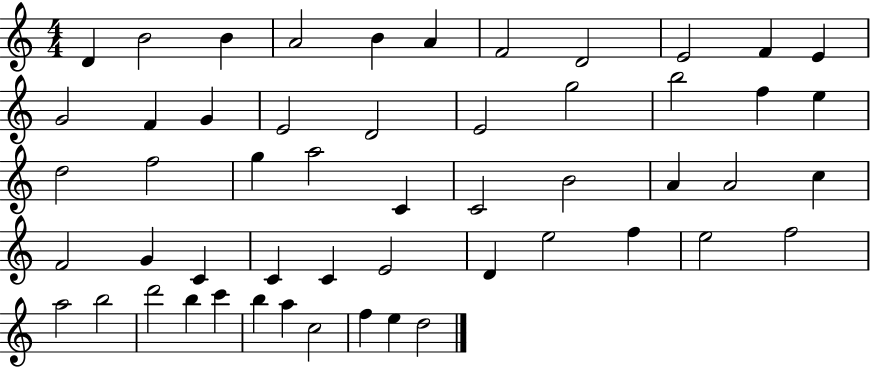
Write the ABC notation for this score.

X:1
T:
M:4/4
L:1/8
K:C
D2 B4 B2 | A4 B2 A2 | F4 D4 | E4 F2 E2 |
G4 F2 G2 | E4 D4 | E4 g4 | b4 f2 e2 |
d4 f4 | g2 a4 C2 | C4 B4 | A2 A4 c2 |
F4 G2 C2 | C2 C2 E4 | D2 e4 f2 | e4 f4 |
a4 b4 | d'4 b2 c'2 | b2 a2 c4 | f2 e2 d4 |]